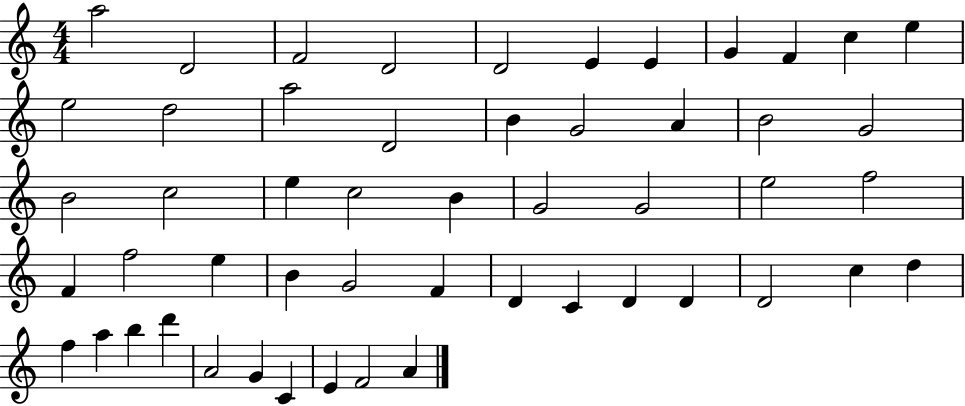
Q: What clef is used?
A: treble